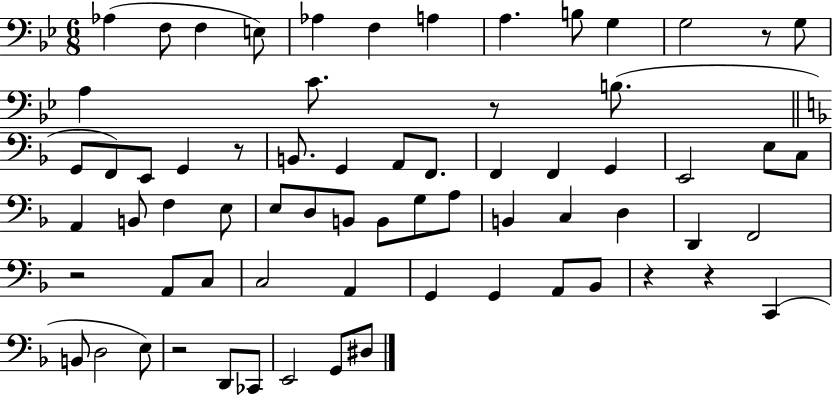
X:1
T:
M:6/8
L:1/8
K:Bb clef=bass
(_A,2 F, F,2 =E,) | _A,2 F,2 =A,2 | A,3 =B, G,2 | G,4 z G, |
A,2 C3/2 z (=B,3/2 ||
K:Dm clef=bass
G,, F,,) E,, G,,2 z | =B,,3/2 G,,2 A,, F,,3/2 | F,,2 F,,2 G,,2 | E,,4 E, C, |
A,,2 =B,, F,2 E, | E, D, =B,, =B,, G, A, | =B,,2 C,2 D,2 | D,,2 F,,4 |
z4 A,, C, | C,4 A,,2 | G,,2 G,,2 A,, B,, | z2 z2 (C,,2 |
=B,, D,4 E,) | z4 D,, _C,, | E,,4 G,, ^D, |]